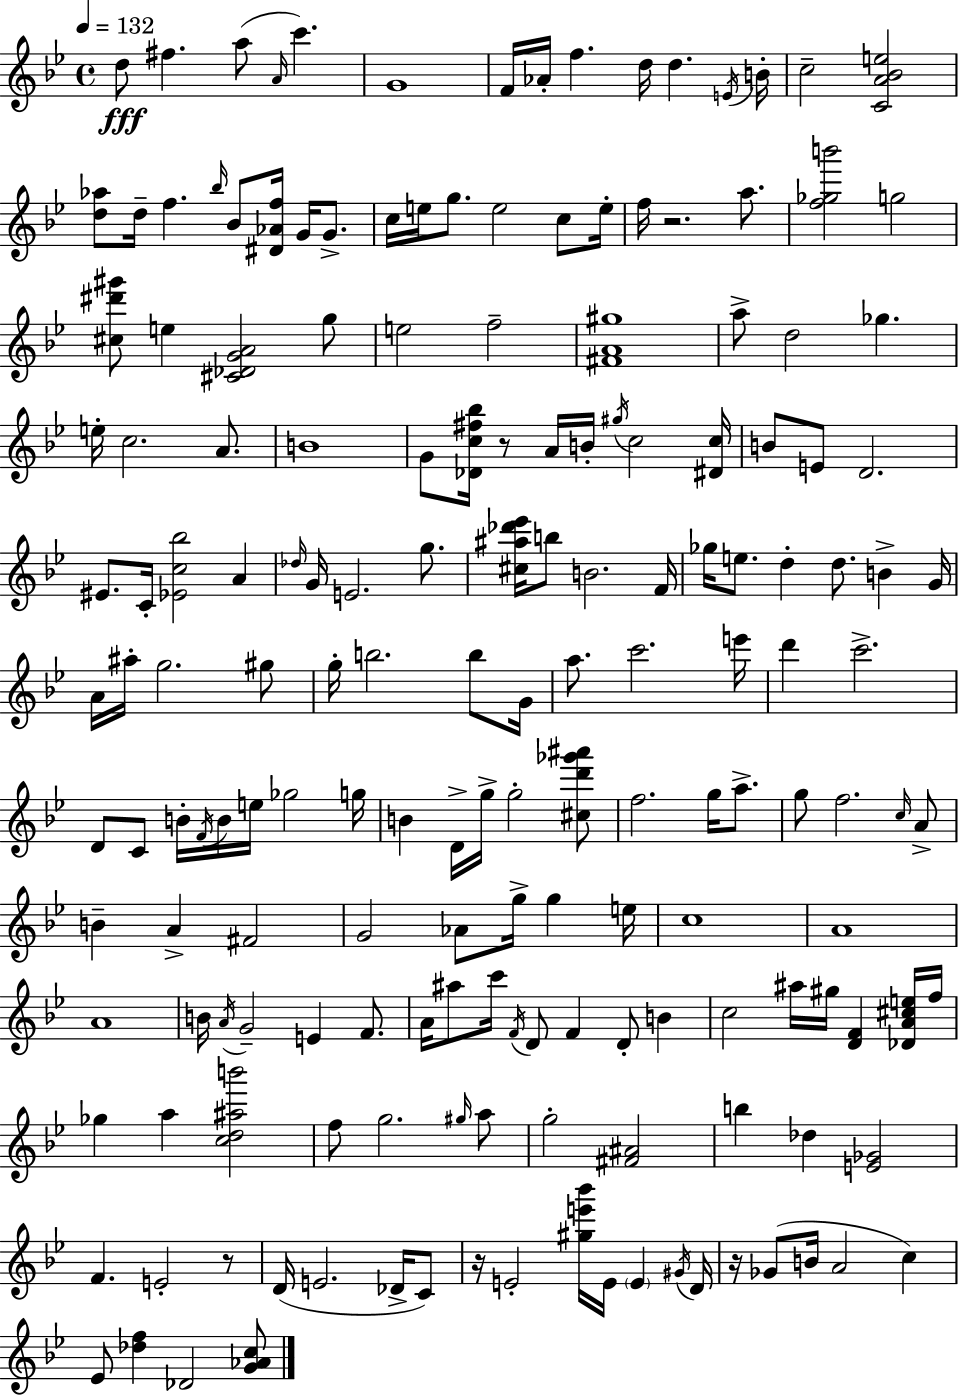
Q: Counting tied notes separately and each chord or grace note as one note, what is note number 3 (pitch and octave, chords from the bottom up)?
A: A5